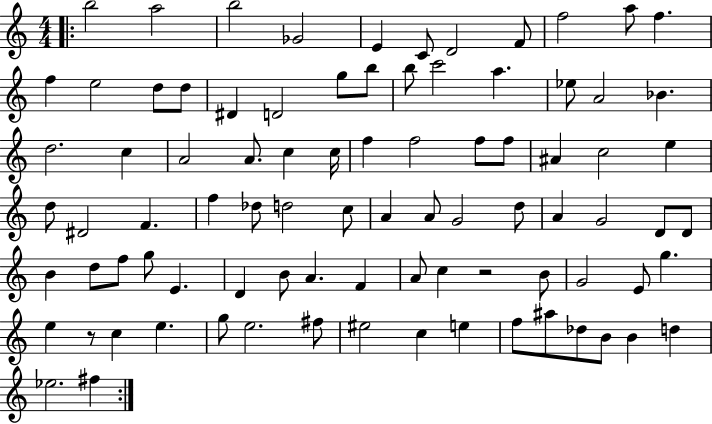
B5/h A5/h B5/h Gb4/h E4/q C4/e D4/h F4/e F5/h A5/e F5/q. F5/q E5/h D5/e D5/e D#4/q D4/h G5/e B5/e B5/e C6/h A5/q. Eb5/e A4/h Bb4/q. D5/h. C5/q A4/h A4/e. C5/q C5/s F5/q F5/h F5/e F5/e A#4/q C5/h E5/q D5/e D#4/h F4/q. F5/q Db5/e D5/h C5/e A4/q A4/e G4/h D5/e A4/q G4/h D4/e D4/e B4/q D5/e F5/e G5/e E4/q. D4/q B4/e A4/q. F4/q A4/e C5/q R/h B4/e G4/h E4/e G5/q. E5/q R/e C5/q E5/q. G5/e E5/h. F#5/e E#5/h C5/q E5/q F5/e A#5/e Db5/e B4/e B4/q D5/q Eb5/h. F#5/q